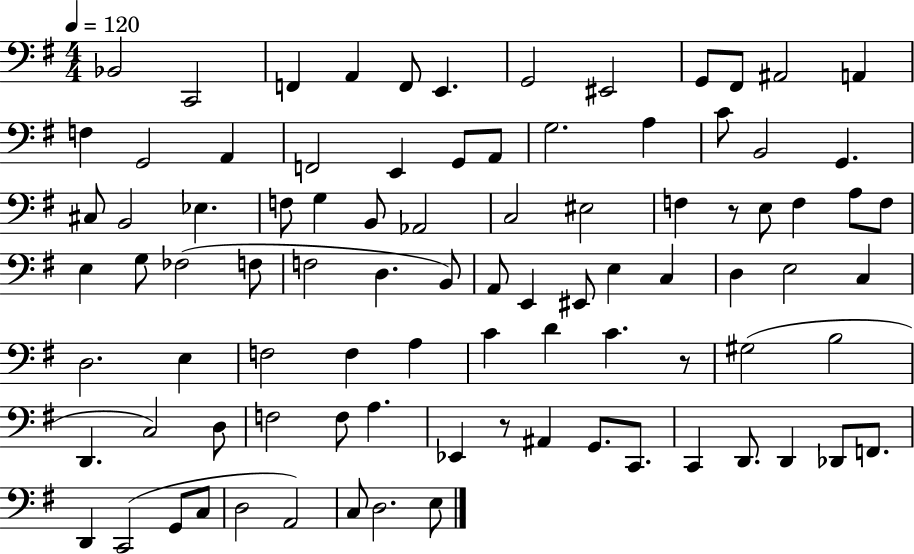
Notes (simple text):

Bb2/h C2/h F2/q A2/q F2/e E2/q. G2/h E#2/h G2/e F#2/e A#2/h A2/q F3/q G2/h A2/q F2/h E2/q G2/e A2/e G3/h. A3/q C4/e B2/h G2/q. C#3/e B2/h Eb3/q. F3/e G3/q B2/e Ab2/h C3/h E#3/h F3/q R/e E3/e F3/q A3/e F3/e E3/q G3/e Fb3/h F3/e F3/h D3/q. B2/e A2/e E2/q E#2/e E3/q C3/q D3/q E3/h C3/q D3/h. E3/q F3/h F3/q A3/q C4/q D4/q C4/q. R/e G#3/h B3/h D2/q. C3/h D3/e F3/h F3/e A3/q. Eb2/q R/e A#2/q G2/e. C2/e. C2/q D2/e. D2/q Db2/e F2/e. D2/q C2/h G2/e C3/e D3/h A2/h C3/e D3/h. E3/e